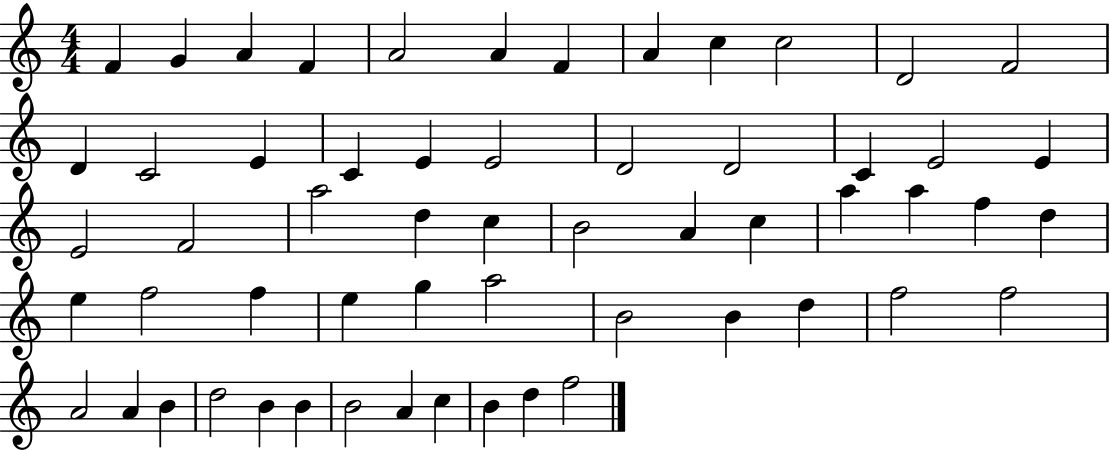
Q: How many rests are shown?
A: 0